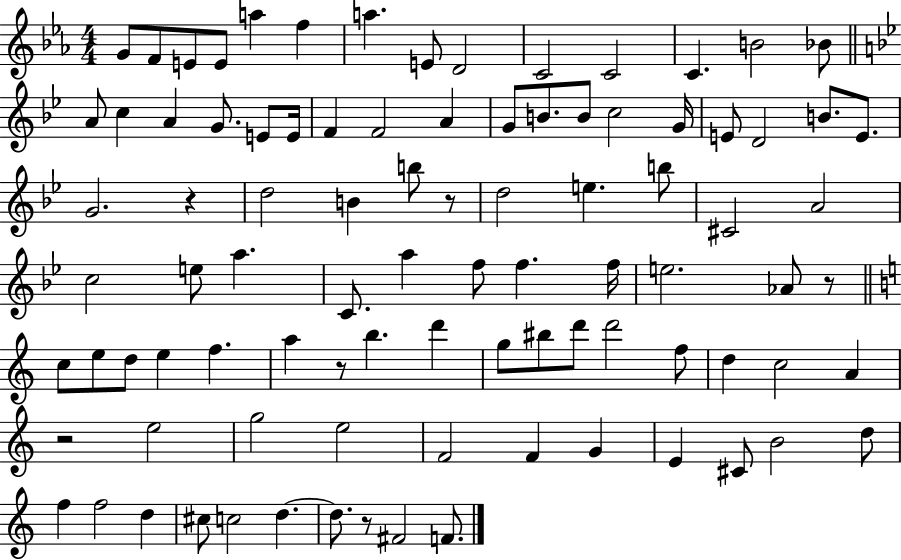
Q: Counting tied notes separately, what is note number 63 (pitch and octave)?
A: D6